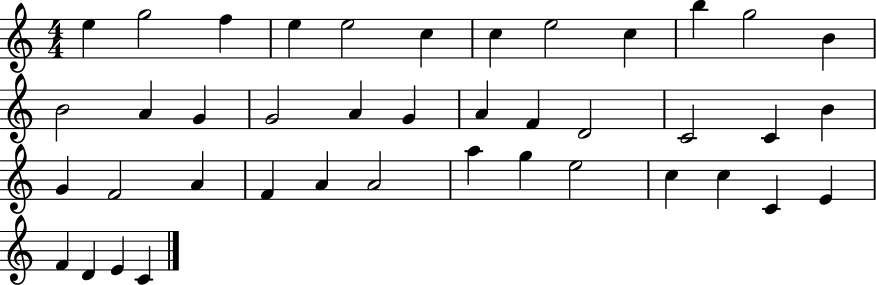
E5/q G5/h F5/q E5/q E5/h C5/q C5/q E5/h C5/q B5/q G5/h B4/q B4/h A4/q G4/q G4/h A4/q G4/q A4/q F4/q D4/h C4/h C4/q B4/q G4/q F4/h A4/q F4/q A4/q A4/h A5/q G5/q E5/h C5/q C5/q C4/q E4/q F4/q D4/q E4/q C4/q